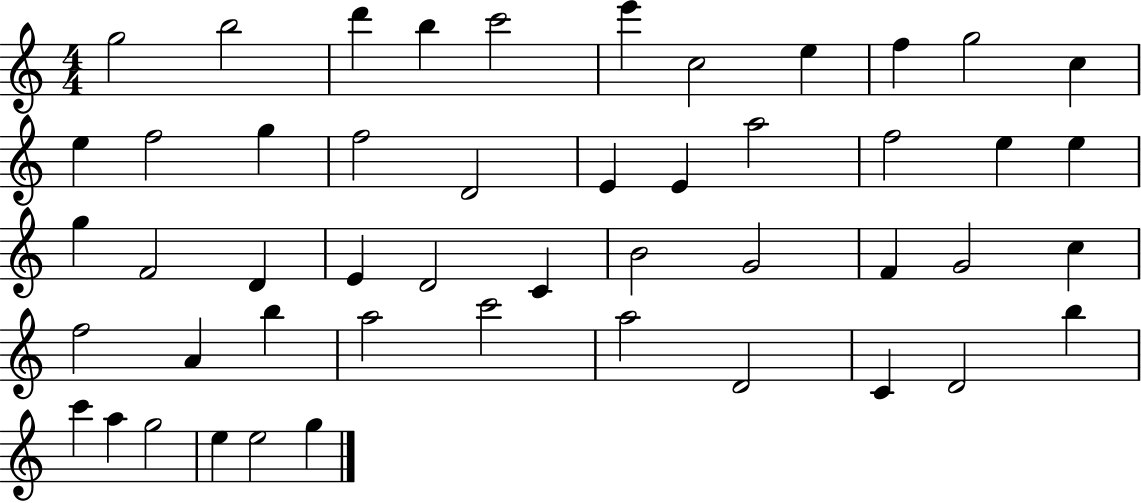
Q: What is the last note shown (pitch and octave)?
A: G5